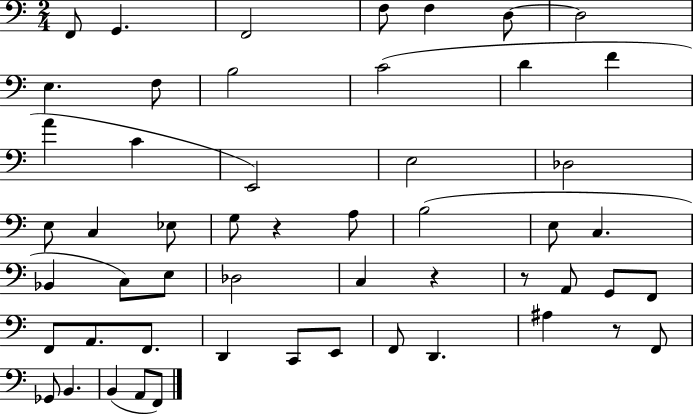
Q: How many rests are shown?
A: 4